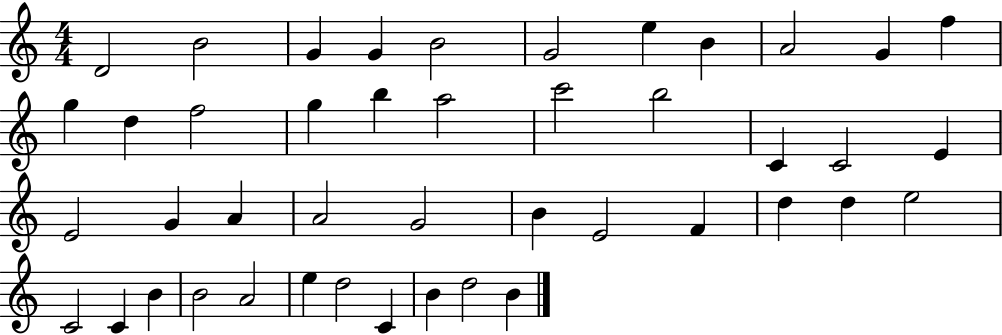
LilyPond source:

{
  \clef treble
  \numericTimeSignature
  \time 4/4
  \key c \major
  d'2 b'2 | g'4 g'4 b'2 | g'2 e''4 b'4 | a'2 g'4 f''4 | \break g''4 d''4 f''2 | g''4 b''4 a''2 | c'''2 b''2 | c'4 c'2 e'4 | \break e'2 g'4 a'4 | a'2 g'2 | b'4 e'2 f'4 | d''4 d''4 e''2 | \break c'2 c'4 b'4 | b'2 a'2 | e''4 d''2 c'4 | b'4 d''2 b'4 | \break \bar "|."
}